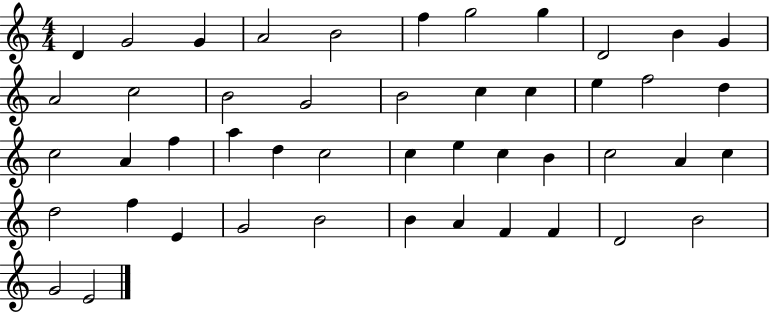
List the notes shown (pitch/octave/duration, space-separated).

D4/q G4/h G4/q A4/h B4/h F5/q G5/h G5/q D4/h B4/q G4/q A4/h C5/h B4/h G4/h B4/h C5/q C5/q E5/q F5/h D5/q C5/h A4/q F5/q A5/q D5/q C5/h C5/q E5/q C5/q B4/q C5/h A4/q C5/q D5/h F5/q E4/q G4/h B4/h B4/q A4/q F4/q F4/q D4/h B4/h G4/h E4/h